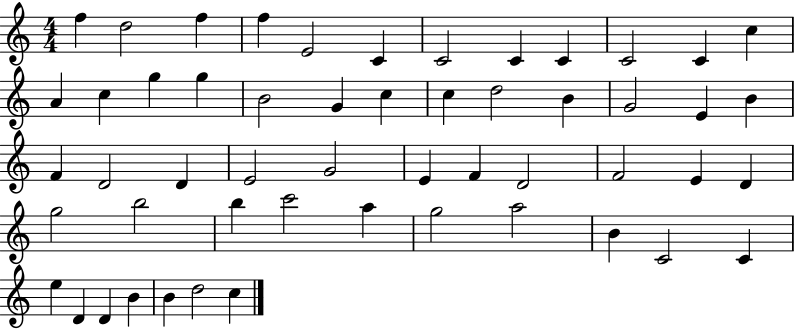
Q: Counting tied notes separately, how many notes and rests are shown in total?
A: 53